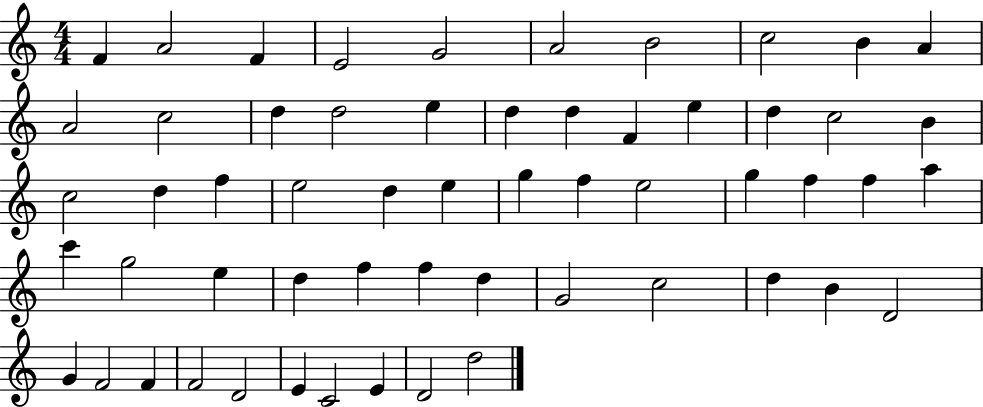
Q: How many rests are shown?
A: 0